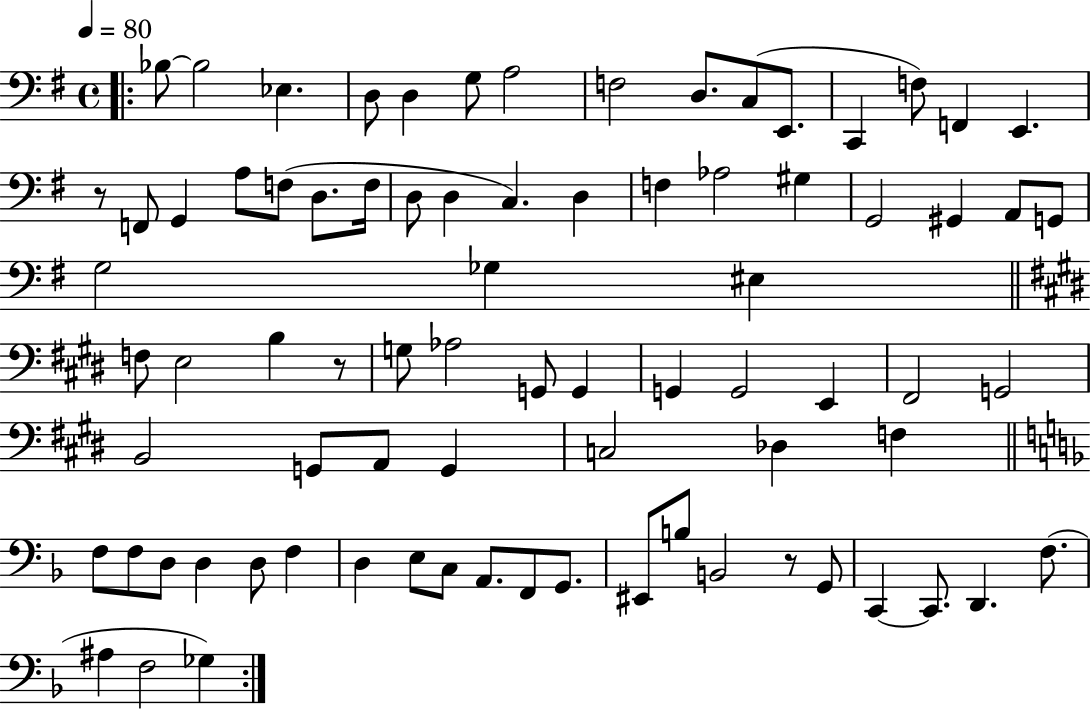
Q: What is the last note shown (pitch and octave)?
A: Gb3